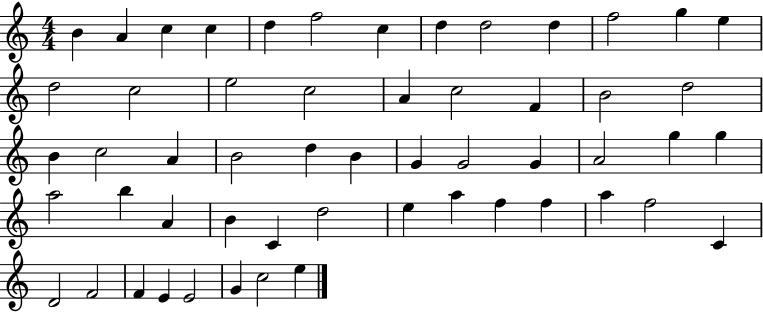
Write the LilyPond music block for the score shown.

{
  \clef treble
  \numericTimeSignature
  \time 4/4
  \key c \major
  b'4 a'4 c''4 c''4 | d''4 f''2 c''4 | d''4 d''2 d''4 | f''2 g''4 e''4 | \break d''2 c''2 | e''2 c''2 | a'4 c''2 f'4 | b'2 d''2 | \break b'4 c''2 a'4 | b'2 d''4 b'4 | g'4 g'2 g'4 | a'2 g''4 g''4 | \break a''2 b''4 a'4 | b'4 c'4 d''2 | e''4 a''4 f''4 f''4 | a''4 f''2 c'4 | \break d'2 f'2 | f'4 e'4 e'2 | g'4 c''2 e''4 | \bar "|."
}